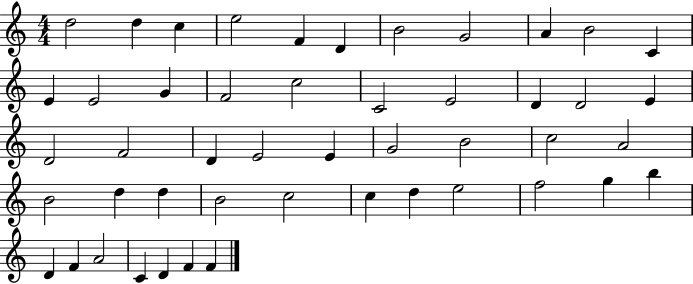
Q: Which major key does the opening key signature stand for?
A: C major